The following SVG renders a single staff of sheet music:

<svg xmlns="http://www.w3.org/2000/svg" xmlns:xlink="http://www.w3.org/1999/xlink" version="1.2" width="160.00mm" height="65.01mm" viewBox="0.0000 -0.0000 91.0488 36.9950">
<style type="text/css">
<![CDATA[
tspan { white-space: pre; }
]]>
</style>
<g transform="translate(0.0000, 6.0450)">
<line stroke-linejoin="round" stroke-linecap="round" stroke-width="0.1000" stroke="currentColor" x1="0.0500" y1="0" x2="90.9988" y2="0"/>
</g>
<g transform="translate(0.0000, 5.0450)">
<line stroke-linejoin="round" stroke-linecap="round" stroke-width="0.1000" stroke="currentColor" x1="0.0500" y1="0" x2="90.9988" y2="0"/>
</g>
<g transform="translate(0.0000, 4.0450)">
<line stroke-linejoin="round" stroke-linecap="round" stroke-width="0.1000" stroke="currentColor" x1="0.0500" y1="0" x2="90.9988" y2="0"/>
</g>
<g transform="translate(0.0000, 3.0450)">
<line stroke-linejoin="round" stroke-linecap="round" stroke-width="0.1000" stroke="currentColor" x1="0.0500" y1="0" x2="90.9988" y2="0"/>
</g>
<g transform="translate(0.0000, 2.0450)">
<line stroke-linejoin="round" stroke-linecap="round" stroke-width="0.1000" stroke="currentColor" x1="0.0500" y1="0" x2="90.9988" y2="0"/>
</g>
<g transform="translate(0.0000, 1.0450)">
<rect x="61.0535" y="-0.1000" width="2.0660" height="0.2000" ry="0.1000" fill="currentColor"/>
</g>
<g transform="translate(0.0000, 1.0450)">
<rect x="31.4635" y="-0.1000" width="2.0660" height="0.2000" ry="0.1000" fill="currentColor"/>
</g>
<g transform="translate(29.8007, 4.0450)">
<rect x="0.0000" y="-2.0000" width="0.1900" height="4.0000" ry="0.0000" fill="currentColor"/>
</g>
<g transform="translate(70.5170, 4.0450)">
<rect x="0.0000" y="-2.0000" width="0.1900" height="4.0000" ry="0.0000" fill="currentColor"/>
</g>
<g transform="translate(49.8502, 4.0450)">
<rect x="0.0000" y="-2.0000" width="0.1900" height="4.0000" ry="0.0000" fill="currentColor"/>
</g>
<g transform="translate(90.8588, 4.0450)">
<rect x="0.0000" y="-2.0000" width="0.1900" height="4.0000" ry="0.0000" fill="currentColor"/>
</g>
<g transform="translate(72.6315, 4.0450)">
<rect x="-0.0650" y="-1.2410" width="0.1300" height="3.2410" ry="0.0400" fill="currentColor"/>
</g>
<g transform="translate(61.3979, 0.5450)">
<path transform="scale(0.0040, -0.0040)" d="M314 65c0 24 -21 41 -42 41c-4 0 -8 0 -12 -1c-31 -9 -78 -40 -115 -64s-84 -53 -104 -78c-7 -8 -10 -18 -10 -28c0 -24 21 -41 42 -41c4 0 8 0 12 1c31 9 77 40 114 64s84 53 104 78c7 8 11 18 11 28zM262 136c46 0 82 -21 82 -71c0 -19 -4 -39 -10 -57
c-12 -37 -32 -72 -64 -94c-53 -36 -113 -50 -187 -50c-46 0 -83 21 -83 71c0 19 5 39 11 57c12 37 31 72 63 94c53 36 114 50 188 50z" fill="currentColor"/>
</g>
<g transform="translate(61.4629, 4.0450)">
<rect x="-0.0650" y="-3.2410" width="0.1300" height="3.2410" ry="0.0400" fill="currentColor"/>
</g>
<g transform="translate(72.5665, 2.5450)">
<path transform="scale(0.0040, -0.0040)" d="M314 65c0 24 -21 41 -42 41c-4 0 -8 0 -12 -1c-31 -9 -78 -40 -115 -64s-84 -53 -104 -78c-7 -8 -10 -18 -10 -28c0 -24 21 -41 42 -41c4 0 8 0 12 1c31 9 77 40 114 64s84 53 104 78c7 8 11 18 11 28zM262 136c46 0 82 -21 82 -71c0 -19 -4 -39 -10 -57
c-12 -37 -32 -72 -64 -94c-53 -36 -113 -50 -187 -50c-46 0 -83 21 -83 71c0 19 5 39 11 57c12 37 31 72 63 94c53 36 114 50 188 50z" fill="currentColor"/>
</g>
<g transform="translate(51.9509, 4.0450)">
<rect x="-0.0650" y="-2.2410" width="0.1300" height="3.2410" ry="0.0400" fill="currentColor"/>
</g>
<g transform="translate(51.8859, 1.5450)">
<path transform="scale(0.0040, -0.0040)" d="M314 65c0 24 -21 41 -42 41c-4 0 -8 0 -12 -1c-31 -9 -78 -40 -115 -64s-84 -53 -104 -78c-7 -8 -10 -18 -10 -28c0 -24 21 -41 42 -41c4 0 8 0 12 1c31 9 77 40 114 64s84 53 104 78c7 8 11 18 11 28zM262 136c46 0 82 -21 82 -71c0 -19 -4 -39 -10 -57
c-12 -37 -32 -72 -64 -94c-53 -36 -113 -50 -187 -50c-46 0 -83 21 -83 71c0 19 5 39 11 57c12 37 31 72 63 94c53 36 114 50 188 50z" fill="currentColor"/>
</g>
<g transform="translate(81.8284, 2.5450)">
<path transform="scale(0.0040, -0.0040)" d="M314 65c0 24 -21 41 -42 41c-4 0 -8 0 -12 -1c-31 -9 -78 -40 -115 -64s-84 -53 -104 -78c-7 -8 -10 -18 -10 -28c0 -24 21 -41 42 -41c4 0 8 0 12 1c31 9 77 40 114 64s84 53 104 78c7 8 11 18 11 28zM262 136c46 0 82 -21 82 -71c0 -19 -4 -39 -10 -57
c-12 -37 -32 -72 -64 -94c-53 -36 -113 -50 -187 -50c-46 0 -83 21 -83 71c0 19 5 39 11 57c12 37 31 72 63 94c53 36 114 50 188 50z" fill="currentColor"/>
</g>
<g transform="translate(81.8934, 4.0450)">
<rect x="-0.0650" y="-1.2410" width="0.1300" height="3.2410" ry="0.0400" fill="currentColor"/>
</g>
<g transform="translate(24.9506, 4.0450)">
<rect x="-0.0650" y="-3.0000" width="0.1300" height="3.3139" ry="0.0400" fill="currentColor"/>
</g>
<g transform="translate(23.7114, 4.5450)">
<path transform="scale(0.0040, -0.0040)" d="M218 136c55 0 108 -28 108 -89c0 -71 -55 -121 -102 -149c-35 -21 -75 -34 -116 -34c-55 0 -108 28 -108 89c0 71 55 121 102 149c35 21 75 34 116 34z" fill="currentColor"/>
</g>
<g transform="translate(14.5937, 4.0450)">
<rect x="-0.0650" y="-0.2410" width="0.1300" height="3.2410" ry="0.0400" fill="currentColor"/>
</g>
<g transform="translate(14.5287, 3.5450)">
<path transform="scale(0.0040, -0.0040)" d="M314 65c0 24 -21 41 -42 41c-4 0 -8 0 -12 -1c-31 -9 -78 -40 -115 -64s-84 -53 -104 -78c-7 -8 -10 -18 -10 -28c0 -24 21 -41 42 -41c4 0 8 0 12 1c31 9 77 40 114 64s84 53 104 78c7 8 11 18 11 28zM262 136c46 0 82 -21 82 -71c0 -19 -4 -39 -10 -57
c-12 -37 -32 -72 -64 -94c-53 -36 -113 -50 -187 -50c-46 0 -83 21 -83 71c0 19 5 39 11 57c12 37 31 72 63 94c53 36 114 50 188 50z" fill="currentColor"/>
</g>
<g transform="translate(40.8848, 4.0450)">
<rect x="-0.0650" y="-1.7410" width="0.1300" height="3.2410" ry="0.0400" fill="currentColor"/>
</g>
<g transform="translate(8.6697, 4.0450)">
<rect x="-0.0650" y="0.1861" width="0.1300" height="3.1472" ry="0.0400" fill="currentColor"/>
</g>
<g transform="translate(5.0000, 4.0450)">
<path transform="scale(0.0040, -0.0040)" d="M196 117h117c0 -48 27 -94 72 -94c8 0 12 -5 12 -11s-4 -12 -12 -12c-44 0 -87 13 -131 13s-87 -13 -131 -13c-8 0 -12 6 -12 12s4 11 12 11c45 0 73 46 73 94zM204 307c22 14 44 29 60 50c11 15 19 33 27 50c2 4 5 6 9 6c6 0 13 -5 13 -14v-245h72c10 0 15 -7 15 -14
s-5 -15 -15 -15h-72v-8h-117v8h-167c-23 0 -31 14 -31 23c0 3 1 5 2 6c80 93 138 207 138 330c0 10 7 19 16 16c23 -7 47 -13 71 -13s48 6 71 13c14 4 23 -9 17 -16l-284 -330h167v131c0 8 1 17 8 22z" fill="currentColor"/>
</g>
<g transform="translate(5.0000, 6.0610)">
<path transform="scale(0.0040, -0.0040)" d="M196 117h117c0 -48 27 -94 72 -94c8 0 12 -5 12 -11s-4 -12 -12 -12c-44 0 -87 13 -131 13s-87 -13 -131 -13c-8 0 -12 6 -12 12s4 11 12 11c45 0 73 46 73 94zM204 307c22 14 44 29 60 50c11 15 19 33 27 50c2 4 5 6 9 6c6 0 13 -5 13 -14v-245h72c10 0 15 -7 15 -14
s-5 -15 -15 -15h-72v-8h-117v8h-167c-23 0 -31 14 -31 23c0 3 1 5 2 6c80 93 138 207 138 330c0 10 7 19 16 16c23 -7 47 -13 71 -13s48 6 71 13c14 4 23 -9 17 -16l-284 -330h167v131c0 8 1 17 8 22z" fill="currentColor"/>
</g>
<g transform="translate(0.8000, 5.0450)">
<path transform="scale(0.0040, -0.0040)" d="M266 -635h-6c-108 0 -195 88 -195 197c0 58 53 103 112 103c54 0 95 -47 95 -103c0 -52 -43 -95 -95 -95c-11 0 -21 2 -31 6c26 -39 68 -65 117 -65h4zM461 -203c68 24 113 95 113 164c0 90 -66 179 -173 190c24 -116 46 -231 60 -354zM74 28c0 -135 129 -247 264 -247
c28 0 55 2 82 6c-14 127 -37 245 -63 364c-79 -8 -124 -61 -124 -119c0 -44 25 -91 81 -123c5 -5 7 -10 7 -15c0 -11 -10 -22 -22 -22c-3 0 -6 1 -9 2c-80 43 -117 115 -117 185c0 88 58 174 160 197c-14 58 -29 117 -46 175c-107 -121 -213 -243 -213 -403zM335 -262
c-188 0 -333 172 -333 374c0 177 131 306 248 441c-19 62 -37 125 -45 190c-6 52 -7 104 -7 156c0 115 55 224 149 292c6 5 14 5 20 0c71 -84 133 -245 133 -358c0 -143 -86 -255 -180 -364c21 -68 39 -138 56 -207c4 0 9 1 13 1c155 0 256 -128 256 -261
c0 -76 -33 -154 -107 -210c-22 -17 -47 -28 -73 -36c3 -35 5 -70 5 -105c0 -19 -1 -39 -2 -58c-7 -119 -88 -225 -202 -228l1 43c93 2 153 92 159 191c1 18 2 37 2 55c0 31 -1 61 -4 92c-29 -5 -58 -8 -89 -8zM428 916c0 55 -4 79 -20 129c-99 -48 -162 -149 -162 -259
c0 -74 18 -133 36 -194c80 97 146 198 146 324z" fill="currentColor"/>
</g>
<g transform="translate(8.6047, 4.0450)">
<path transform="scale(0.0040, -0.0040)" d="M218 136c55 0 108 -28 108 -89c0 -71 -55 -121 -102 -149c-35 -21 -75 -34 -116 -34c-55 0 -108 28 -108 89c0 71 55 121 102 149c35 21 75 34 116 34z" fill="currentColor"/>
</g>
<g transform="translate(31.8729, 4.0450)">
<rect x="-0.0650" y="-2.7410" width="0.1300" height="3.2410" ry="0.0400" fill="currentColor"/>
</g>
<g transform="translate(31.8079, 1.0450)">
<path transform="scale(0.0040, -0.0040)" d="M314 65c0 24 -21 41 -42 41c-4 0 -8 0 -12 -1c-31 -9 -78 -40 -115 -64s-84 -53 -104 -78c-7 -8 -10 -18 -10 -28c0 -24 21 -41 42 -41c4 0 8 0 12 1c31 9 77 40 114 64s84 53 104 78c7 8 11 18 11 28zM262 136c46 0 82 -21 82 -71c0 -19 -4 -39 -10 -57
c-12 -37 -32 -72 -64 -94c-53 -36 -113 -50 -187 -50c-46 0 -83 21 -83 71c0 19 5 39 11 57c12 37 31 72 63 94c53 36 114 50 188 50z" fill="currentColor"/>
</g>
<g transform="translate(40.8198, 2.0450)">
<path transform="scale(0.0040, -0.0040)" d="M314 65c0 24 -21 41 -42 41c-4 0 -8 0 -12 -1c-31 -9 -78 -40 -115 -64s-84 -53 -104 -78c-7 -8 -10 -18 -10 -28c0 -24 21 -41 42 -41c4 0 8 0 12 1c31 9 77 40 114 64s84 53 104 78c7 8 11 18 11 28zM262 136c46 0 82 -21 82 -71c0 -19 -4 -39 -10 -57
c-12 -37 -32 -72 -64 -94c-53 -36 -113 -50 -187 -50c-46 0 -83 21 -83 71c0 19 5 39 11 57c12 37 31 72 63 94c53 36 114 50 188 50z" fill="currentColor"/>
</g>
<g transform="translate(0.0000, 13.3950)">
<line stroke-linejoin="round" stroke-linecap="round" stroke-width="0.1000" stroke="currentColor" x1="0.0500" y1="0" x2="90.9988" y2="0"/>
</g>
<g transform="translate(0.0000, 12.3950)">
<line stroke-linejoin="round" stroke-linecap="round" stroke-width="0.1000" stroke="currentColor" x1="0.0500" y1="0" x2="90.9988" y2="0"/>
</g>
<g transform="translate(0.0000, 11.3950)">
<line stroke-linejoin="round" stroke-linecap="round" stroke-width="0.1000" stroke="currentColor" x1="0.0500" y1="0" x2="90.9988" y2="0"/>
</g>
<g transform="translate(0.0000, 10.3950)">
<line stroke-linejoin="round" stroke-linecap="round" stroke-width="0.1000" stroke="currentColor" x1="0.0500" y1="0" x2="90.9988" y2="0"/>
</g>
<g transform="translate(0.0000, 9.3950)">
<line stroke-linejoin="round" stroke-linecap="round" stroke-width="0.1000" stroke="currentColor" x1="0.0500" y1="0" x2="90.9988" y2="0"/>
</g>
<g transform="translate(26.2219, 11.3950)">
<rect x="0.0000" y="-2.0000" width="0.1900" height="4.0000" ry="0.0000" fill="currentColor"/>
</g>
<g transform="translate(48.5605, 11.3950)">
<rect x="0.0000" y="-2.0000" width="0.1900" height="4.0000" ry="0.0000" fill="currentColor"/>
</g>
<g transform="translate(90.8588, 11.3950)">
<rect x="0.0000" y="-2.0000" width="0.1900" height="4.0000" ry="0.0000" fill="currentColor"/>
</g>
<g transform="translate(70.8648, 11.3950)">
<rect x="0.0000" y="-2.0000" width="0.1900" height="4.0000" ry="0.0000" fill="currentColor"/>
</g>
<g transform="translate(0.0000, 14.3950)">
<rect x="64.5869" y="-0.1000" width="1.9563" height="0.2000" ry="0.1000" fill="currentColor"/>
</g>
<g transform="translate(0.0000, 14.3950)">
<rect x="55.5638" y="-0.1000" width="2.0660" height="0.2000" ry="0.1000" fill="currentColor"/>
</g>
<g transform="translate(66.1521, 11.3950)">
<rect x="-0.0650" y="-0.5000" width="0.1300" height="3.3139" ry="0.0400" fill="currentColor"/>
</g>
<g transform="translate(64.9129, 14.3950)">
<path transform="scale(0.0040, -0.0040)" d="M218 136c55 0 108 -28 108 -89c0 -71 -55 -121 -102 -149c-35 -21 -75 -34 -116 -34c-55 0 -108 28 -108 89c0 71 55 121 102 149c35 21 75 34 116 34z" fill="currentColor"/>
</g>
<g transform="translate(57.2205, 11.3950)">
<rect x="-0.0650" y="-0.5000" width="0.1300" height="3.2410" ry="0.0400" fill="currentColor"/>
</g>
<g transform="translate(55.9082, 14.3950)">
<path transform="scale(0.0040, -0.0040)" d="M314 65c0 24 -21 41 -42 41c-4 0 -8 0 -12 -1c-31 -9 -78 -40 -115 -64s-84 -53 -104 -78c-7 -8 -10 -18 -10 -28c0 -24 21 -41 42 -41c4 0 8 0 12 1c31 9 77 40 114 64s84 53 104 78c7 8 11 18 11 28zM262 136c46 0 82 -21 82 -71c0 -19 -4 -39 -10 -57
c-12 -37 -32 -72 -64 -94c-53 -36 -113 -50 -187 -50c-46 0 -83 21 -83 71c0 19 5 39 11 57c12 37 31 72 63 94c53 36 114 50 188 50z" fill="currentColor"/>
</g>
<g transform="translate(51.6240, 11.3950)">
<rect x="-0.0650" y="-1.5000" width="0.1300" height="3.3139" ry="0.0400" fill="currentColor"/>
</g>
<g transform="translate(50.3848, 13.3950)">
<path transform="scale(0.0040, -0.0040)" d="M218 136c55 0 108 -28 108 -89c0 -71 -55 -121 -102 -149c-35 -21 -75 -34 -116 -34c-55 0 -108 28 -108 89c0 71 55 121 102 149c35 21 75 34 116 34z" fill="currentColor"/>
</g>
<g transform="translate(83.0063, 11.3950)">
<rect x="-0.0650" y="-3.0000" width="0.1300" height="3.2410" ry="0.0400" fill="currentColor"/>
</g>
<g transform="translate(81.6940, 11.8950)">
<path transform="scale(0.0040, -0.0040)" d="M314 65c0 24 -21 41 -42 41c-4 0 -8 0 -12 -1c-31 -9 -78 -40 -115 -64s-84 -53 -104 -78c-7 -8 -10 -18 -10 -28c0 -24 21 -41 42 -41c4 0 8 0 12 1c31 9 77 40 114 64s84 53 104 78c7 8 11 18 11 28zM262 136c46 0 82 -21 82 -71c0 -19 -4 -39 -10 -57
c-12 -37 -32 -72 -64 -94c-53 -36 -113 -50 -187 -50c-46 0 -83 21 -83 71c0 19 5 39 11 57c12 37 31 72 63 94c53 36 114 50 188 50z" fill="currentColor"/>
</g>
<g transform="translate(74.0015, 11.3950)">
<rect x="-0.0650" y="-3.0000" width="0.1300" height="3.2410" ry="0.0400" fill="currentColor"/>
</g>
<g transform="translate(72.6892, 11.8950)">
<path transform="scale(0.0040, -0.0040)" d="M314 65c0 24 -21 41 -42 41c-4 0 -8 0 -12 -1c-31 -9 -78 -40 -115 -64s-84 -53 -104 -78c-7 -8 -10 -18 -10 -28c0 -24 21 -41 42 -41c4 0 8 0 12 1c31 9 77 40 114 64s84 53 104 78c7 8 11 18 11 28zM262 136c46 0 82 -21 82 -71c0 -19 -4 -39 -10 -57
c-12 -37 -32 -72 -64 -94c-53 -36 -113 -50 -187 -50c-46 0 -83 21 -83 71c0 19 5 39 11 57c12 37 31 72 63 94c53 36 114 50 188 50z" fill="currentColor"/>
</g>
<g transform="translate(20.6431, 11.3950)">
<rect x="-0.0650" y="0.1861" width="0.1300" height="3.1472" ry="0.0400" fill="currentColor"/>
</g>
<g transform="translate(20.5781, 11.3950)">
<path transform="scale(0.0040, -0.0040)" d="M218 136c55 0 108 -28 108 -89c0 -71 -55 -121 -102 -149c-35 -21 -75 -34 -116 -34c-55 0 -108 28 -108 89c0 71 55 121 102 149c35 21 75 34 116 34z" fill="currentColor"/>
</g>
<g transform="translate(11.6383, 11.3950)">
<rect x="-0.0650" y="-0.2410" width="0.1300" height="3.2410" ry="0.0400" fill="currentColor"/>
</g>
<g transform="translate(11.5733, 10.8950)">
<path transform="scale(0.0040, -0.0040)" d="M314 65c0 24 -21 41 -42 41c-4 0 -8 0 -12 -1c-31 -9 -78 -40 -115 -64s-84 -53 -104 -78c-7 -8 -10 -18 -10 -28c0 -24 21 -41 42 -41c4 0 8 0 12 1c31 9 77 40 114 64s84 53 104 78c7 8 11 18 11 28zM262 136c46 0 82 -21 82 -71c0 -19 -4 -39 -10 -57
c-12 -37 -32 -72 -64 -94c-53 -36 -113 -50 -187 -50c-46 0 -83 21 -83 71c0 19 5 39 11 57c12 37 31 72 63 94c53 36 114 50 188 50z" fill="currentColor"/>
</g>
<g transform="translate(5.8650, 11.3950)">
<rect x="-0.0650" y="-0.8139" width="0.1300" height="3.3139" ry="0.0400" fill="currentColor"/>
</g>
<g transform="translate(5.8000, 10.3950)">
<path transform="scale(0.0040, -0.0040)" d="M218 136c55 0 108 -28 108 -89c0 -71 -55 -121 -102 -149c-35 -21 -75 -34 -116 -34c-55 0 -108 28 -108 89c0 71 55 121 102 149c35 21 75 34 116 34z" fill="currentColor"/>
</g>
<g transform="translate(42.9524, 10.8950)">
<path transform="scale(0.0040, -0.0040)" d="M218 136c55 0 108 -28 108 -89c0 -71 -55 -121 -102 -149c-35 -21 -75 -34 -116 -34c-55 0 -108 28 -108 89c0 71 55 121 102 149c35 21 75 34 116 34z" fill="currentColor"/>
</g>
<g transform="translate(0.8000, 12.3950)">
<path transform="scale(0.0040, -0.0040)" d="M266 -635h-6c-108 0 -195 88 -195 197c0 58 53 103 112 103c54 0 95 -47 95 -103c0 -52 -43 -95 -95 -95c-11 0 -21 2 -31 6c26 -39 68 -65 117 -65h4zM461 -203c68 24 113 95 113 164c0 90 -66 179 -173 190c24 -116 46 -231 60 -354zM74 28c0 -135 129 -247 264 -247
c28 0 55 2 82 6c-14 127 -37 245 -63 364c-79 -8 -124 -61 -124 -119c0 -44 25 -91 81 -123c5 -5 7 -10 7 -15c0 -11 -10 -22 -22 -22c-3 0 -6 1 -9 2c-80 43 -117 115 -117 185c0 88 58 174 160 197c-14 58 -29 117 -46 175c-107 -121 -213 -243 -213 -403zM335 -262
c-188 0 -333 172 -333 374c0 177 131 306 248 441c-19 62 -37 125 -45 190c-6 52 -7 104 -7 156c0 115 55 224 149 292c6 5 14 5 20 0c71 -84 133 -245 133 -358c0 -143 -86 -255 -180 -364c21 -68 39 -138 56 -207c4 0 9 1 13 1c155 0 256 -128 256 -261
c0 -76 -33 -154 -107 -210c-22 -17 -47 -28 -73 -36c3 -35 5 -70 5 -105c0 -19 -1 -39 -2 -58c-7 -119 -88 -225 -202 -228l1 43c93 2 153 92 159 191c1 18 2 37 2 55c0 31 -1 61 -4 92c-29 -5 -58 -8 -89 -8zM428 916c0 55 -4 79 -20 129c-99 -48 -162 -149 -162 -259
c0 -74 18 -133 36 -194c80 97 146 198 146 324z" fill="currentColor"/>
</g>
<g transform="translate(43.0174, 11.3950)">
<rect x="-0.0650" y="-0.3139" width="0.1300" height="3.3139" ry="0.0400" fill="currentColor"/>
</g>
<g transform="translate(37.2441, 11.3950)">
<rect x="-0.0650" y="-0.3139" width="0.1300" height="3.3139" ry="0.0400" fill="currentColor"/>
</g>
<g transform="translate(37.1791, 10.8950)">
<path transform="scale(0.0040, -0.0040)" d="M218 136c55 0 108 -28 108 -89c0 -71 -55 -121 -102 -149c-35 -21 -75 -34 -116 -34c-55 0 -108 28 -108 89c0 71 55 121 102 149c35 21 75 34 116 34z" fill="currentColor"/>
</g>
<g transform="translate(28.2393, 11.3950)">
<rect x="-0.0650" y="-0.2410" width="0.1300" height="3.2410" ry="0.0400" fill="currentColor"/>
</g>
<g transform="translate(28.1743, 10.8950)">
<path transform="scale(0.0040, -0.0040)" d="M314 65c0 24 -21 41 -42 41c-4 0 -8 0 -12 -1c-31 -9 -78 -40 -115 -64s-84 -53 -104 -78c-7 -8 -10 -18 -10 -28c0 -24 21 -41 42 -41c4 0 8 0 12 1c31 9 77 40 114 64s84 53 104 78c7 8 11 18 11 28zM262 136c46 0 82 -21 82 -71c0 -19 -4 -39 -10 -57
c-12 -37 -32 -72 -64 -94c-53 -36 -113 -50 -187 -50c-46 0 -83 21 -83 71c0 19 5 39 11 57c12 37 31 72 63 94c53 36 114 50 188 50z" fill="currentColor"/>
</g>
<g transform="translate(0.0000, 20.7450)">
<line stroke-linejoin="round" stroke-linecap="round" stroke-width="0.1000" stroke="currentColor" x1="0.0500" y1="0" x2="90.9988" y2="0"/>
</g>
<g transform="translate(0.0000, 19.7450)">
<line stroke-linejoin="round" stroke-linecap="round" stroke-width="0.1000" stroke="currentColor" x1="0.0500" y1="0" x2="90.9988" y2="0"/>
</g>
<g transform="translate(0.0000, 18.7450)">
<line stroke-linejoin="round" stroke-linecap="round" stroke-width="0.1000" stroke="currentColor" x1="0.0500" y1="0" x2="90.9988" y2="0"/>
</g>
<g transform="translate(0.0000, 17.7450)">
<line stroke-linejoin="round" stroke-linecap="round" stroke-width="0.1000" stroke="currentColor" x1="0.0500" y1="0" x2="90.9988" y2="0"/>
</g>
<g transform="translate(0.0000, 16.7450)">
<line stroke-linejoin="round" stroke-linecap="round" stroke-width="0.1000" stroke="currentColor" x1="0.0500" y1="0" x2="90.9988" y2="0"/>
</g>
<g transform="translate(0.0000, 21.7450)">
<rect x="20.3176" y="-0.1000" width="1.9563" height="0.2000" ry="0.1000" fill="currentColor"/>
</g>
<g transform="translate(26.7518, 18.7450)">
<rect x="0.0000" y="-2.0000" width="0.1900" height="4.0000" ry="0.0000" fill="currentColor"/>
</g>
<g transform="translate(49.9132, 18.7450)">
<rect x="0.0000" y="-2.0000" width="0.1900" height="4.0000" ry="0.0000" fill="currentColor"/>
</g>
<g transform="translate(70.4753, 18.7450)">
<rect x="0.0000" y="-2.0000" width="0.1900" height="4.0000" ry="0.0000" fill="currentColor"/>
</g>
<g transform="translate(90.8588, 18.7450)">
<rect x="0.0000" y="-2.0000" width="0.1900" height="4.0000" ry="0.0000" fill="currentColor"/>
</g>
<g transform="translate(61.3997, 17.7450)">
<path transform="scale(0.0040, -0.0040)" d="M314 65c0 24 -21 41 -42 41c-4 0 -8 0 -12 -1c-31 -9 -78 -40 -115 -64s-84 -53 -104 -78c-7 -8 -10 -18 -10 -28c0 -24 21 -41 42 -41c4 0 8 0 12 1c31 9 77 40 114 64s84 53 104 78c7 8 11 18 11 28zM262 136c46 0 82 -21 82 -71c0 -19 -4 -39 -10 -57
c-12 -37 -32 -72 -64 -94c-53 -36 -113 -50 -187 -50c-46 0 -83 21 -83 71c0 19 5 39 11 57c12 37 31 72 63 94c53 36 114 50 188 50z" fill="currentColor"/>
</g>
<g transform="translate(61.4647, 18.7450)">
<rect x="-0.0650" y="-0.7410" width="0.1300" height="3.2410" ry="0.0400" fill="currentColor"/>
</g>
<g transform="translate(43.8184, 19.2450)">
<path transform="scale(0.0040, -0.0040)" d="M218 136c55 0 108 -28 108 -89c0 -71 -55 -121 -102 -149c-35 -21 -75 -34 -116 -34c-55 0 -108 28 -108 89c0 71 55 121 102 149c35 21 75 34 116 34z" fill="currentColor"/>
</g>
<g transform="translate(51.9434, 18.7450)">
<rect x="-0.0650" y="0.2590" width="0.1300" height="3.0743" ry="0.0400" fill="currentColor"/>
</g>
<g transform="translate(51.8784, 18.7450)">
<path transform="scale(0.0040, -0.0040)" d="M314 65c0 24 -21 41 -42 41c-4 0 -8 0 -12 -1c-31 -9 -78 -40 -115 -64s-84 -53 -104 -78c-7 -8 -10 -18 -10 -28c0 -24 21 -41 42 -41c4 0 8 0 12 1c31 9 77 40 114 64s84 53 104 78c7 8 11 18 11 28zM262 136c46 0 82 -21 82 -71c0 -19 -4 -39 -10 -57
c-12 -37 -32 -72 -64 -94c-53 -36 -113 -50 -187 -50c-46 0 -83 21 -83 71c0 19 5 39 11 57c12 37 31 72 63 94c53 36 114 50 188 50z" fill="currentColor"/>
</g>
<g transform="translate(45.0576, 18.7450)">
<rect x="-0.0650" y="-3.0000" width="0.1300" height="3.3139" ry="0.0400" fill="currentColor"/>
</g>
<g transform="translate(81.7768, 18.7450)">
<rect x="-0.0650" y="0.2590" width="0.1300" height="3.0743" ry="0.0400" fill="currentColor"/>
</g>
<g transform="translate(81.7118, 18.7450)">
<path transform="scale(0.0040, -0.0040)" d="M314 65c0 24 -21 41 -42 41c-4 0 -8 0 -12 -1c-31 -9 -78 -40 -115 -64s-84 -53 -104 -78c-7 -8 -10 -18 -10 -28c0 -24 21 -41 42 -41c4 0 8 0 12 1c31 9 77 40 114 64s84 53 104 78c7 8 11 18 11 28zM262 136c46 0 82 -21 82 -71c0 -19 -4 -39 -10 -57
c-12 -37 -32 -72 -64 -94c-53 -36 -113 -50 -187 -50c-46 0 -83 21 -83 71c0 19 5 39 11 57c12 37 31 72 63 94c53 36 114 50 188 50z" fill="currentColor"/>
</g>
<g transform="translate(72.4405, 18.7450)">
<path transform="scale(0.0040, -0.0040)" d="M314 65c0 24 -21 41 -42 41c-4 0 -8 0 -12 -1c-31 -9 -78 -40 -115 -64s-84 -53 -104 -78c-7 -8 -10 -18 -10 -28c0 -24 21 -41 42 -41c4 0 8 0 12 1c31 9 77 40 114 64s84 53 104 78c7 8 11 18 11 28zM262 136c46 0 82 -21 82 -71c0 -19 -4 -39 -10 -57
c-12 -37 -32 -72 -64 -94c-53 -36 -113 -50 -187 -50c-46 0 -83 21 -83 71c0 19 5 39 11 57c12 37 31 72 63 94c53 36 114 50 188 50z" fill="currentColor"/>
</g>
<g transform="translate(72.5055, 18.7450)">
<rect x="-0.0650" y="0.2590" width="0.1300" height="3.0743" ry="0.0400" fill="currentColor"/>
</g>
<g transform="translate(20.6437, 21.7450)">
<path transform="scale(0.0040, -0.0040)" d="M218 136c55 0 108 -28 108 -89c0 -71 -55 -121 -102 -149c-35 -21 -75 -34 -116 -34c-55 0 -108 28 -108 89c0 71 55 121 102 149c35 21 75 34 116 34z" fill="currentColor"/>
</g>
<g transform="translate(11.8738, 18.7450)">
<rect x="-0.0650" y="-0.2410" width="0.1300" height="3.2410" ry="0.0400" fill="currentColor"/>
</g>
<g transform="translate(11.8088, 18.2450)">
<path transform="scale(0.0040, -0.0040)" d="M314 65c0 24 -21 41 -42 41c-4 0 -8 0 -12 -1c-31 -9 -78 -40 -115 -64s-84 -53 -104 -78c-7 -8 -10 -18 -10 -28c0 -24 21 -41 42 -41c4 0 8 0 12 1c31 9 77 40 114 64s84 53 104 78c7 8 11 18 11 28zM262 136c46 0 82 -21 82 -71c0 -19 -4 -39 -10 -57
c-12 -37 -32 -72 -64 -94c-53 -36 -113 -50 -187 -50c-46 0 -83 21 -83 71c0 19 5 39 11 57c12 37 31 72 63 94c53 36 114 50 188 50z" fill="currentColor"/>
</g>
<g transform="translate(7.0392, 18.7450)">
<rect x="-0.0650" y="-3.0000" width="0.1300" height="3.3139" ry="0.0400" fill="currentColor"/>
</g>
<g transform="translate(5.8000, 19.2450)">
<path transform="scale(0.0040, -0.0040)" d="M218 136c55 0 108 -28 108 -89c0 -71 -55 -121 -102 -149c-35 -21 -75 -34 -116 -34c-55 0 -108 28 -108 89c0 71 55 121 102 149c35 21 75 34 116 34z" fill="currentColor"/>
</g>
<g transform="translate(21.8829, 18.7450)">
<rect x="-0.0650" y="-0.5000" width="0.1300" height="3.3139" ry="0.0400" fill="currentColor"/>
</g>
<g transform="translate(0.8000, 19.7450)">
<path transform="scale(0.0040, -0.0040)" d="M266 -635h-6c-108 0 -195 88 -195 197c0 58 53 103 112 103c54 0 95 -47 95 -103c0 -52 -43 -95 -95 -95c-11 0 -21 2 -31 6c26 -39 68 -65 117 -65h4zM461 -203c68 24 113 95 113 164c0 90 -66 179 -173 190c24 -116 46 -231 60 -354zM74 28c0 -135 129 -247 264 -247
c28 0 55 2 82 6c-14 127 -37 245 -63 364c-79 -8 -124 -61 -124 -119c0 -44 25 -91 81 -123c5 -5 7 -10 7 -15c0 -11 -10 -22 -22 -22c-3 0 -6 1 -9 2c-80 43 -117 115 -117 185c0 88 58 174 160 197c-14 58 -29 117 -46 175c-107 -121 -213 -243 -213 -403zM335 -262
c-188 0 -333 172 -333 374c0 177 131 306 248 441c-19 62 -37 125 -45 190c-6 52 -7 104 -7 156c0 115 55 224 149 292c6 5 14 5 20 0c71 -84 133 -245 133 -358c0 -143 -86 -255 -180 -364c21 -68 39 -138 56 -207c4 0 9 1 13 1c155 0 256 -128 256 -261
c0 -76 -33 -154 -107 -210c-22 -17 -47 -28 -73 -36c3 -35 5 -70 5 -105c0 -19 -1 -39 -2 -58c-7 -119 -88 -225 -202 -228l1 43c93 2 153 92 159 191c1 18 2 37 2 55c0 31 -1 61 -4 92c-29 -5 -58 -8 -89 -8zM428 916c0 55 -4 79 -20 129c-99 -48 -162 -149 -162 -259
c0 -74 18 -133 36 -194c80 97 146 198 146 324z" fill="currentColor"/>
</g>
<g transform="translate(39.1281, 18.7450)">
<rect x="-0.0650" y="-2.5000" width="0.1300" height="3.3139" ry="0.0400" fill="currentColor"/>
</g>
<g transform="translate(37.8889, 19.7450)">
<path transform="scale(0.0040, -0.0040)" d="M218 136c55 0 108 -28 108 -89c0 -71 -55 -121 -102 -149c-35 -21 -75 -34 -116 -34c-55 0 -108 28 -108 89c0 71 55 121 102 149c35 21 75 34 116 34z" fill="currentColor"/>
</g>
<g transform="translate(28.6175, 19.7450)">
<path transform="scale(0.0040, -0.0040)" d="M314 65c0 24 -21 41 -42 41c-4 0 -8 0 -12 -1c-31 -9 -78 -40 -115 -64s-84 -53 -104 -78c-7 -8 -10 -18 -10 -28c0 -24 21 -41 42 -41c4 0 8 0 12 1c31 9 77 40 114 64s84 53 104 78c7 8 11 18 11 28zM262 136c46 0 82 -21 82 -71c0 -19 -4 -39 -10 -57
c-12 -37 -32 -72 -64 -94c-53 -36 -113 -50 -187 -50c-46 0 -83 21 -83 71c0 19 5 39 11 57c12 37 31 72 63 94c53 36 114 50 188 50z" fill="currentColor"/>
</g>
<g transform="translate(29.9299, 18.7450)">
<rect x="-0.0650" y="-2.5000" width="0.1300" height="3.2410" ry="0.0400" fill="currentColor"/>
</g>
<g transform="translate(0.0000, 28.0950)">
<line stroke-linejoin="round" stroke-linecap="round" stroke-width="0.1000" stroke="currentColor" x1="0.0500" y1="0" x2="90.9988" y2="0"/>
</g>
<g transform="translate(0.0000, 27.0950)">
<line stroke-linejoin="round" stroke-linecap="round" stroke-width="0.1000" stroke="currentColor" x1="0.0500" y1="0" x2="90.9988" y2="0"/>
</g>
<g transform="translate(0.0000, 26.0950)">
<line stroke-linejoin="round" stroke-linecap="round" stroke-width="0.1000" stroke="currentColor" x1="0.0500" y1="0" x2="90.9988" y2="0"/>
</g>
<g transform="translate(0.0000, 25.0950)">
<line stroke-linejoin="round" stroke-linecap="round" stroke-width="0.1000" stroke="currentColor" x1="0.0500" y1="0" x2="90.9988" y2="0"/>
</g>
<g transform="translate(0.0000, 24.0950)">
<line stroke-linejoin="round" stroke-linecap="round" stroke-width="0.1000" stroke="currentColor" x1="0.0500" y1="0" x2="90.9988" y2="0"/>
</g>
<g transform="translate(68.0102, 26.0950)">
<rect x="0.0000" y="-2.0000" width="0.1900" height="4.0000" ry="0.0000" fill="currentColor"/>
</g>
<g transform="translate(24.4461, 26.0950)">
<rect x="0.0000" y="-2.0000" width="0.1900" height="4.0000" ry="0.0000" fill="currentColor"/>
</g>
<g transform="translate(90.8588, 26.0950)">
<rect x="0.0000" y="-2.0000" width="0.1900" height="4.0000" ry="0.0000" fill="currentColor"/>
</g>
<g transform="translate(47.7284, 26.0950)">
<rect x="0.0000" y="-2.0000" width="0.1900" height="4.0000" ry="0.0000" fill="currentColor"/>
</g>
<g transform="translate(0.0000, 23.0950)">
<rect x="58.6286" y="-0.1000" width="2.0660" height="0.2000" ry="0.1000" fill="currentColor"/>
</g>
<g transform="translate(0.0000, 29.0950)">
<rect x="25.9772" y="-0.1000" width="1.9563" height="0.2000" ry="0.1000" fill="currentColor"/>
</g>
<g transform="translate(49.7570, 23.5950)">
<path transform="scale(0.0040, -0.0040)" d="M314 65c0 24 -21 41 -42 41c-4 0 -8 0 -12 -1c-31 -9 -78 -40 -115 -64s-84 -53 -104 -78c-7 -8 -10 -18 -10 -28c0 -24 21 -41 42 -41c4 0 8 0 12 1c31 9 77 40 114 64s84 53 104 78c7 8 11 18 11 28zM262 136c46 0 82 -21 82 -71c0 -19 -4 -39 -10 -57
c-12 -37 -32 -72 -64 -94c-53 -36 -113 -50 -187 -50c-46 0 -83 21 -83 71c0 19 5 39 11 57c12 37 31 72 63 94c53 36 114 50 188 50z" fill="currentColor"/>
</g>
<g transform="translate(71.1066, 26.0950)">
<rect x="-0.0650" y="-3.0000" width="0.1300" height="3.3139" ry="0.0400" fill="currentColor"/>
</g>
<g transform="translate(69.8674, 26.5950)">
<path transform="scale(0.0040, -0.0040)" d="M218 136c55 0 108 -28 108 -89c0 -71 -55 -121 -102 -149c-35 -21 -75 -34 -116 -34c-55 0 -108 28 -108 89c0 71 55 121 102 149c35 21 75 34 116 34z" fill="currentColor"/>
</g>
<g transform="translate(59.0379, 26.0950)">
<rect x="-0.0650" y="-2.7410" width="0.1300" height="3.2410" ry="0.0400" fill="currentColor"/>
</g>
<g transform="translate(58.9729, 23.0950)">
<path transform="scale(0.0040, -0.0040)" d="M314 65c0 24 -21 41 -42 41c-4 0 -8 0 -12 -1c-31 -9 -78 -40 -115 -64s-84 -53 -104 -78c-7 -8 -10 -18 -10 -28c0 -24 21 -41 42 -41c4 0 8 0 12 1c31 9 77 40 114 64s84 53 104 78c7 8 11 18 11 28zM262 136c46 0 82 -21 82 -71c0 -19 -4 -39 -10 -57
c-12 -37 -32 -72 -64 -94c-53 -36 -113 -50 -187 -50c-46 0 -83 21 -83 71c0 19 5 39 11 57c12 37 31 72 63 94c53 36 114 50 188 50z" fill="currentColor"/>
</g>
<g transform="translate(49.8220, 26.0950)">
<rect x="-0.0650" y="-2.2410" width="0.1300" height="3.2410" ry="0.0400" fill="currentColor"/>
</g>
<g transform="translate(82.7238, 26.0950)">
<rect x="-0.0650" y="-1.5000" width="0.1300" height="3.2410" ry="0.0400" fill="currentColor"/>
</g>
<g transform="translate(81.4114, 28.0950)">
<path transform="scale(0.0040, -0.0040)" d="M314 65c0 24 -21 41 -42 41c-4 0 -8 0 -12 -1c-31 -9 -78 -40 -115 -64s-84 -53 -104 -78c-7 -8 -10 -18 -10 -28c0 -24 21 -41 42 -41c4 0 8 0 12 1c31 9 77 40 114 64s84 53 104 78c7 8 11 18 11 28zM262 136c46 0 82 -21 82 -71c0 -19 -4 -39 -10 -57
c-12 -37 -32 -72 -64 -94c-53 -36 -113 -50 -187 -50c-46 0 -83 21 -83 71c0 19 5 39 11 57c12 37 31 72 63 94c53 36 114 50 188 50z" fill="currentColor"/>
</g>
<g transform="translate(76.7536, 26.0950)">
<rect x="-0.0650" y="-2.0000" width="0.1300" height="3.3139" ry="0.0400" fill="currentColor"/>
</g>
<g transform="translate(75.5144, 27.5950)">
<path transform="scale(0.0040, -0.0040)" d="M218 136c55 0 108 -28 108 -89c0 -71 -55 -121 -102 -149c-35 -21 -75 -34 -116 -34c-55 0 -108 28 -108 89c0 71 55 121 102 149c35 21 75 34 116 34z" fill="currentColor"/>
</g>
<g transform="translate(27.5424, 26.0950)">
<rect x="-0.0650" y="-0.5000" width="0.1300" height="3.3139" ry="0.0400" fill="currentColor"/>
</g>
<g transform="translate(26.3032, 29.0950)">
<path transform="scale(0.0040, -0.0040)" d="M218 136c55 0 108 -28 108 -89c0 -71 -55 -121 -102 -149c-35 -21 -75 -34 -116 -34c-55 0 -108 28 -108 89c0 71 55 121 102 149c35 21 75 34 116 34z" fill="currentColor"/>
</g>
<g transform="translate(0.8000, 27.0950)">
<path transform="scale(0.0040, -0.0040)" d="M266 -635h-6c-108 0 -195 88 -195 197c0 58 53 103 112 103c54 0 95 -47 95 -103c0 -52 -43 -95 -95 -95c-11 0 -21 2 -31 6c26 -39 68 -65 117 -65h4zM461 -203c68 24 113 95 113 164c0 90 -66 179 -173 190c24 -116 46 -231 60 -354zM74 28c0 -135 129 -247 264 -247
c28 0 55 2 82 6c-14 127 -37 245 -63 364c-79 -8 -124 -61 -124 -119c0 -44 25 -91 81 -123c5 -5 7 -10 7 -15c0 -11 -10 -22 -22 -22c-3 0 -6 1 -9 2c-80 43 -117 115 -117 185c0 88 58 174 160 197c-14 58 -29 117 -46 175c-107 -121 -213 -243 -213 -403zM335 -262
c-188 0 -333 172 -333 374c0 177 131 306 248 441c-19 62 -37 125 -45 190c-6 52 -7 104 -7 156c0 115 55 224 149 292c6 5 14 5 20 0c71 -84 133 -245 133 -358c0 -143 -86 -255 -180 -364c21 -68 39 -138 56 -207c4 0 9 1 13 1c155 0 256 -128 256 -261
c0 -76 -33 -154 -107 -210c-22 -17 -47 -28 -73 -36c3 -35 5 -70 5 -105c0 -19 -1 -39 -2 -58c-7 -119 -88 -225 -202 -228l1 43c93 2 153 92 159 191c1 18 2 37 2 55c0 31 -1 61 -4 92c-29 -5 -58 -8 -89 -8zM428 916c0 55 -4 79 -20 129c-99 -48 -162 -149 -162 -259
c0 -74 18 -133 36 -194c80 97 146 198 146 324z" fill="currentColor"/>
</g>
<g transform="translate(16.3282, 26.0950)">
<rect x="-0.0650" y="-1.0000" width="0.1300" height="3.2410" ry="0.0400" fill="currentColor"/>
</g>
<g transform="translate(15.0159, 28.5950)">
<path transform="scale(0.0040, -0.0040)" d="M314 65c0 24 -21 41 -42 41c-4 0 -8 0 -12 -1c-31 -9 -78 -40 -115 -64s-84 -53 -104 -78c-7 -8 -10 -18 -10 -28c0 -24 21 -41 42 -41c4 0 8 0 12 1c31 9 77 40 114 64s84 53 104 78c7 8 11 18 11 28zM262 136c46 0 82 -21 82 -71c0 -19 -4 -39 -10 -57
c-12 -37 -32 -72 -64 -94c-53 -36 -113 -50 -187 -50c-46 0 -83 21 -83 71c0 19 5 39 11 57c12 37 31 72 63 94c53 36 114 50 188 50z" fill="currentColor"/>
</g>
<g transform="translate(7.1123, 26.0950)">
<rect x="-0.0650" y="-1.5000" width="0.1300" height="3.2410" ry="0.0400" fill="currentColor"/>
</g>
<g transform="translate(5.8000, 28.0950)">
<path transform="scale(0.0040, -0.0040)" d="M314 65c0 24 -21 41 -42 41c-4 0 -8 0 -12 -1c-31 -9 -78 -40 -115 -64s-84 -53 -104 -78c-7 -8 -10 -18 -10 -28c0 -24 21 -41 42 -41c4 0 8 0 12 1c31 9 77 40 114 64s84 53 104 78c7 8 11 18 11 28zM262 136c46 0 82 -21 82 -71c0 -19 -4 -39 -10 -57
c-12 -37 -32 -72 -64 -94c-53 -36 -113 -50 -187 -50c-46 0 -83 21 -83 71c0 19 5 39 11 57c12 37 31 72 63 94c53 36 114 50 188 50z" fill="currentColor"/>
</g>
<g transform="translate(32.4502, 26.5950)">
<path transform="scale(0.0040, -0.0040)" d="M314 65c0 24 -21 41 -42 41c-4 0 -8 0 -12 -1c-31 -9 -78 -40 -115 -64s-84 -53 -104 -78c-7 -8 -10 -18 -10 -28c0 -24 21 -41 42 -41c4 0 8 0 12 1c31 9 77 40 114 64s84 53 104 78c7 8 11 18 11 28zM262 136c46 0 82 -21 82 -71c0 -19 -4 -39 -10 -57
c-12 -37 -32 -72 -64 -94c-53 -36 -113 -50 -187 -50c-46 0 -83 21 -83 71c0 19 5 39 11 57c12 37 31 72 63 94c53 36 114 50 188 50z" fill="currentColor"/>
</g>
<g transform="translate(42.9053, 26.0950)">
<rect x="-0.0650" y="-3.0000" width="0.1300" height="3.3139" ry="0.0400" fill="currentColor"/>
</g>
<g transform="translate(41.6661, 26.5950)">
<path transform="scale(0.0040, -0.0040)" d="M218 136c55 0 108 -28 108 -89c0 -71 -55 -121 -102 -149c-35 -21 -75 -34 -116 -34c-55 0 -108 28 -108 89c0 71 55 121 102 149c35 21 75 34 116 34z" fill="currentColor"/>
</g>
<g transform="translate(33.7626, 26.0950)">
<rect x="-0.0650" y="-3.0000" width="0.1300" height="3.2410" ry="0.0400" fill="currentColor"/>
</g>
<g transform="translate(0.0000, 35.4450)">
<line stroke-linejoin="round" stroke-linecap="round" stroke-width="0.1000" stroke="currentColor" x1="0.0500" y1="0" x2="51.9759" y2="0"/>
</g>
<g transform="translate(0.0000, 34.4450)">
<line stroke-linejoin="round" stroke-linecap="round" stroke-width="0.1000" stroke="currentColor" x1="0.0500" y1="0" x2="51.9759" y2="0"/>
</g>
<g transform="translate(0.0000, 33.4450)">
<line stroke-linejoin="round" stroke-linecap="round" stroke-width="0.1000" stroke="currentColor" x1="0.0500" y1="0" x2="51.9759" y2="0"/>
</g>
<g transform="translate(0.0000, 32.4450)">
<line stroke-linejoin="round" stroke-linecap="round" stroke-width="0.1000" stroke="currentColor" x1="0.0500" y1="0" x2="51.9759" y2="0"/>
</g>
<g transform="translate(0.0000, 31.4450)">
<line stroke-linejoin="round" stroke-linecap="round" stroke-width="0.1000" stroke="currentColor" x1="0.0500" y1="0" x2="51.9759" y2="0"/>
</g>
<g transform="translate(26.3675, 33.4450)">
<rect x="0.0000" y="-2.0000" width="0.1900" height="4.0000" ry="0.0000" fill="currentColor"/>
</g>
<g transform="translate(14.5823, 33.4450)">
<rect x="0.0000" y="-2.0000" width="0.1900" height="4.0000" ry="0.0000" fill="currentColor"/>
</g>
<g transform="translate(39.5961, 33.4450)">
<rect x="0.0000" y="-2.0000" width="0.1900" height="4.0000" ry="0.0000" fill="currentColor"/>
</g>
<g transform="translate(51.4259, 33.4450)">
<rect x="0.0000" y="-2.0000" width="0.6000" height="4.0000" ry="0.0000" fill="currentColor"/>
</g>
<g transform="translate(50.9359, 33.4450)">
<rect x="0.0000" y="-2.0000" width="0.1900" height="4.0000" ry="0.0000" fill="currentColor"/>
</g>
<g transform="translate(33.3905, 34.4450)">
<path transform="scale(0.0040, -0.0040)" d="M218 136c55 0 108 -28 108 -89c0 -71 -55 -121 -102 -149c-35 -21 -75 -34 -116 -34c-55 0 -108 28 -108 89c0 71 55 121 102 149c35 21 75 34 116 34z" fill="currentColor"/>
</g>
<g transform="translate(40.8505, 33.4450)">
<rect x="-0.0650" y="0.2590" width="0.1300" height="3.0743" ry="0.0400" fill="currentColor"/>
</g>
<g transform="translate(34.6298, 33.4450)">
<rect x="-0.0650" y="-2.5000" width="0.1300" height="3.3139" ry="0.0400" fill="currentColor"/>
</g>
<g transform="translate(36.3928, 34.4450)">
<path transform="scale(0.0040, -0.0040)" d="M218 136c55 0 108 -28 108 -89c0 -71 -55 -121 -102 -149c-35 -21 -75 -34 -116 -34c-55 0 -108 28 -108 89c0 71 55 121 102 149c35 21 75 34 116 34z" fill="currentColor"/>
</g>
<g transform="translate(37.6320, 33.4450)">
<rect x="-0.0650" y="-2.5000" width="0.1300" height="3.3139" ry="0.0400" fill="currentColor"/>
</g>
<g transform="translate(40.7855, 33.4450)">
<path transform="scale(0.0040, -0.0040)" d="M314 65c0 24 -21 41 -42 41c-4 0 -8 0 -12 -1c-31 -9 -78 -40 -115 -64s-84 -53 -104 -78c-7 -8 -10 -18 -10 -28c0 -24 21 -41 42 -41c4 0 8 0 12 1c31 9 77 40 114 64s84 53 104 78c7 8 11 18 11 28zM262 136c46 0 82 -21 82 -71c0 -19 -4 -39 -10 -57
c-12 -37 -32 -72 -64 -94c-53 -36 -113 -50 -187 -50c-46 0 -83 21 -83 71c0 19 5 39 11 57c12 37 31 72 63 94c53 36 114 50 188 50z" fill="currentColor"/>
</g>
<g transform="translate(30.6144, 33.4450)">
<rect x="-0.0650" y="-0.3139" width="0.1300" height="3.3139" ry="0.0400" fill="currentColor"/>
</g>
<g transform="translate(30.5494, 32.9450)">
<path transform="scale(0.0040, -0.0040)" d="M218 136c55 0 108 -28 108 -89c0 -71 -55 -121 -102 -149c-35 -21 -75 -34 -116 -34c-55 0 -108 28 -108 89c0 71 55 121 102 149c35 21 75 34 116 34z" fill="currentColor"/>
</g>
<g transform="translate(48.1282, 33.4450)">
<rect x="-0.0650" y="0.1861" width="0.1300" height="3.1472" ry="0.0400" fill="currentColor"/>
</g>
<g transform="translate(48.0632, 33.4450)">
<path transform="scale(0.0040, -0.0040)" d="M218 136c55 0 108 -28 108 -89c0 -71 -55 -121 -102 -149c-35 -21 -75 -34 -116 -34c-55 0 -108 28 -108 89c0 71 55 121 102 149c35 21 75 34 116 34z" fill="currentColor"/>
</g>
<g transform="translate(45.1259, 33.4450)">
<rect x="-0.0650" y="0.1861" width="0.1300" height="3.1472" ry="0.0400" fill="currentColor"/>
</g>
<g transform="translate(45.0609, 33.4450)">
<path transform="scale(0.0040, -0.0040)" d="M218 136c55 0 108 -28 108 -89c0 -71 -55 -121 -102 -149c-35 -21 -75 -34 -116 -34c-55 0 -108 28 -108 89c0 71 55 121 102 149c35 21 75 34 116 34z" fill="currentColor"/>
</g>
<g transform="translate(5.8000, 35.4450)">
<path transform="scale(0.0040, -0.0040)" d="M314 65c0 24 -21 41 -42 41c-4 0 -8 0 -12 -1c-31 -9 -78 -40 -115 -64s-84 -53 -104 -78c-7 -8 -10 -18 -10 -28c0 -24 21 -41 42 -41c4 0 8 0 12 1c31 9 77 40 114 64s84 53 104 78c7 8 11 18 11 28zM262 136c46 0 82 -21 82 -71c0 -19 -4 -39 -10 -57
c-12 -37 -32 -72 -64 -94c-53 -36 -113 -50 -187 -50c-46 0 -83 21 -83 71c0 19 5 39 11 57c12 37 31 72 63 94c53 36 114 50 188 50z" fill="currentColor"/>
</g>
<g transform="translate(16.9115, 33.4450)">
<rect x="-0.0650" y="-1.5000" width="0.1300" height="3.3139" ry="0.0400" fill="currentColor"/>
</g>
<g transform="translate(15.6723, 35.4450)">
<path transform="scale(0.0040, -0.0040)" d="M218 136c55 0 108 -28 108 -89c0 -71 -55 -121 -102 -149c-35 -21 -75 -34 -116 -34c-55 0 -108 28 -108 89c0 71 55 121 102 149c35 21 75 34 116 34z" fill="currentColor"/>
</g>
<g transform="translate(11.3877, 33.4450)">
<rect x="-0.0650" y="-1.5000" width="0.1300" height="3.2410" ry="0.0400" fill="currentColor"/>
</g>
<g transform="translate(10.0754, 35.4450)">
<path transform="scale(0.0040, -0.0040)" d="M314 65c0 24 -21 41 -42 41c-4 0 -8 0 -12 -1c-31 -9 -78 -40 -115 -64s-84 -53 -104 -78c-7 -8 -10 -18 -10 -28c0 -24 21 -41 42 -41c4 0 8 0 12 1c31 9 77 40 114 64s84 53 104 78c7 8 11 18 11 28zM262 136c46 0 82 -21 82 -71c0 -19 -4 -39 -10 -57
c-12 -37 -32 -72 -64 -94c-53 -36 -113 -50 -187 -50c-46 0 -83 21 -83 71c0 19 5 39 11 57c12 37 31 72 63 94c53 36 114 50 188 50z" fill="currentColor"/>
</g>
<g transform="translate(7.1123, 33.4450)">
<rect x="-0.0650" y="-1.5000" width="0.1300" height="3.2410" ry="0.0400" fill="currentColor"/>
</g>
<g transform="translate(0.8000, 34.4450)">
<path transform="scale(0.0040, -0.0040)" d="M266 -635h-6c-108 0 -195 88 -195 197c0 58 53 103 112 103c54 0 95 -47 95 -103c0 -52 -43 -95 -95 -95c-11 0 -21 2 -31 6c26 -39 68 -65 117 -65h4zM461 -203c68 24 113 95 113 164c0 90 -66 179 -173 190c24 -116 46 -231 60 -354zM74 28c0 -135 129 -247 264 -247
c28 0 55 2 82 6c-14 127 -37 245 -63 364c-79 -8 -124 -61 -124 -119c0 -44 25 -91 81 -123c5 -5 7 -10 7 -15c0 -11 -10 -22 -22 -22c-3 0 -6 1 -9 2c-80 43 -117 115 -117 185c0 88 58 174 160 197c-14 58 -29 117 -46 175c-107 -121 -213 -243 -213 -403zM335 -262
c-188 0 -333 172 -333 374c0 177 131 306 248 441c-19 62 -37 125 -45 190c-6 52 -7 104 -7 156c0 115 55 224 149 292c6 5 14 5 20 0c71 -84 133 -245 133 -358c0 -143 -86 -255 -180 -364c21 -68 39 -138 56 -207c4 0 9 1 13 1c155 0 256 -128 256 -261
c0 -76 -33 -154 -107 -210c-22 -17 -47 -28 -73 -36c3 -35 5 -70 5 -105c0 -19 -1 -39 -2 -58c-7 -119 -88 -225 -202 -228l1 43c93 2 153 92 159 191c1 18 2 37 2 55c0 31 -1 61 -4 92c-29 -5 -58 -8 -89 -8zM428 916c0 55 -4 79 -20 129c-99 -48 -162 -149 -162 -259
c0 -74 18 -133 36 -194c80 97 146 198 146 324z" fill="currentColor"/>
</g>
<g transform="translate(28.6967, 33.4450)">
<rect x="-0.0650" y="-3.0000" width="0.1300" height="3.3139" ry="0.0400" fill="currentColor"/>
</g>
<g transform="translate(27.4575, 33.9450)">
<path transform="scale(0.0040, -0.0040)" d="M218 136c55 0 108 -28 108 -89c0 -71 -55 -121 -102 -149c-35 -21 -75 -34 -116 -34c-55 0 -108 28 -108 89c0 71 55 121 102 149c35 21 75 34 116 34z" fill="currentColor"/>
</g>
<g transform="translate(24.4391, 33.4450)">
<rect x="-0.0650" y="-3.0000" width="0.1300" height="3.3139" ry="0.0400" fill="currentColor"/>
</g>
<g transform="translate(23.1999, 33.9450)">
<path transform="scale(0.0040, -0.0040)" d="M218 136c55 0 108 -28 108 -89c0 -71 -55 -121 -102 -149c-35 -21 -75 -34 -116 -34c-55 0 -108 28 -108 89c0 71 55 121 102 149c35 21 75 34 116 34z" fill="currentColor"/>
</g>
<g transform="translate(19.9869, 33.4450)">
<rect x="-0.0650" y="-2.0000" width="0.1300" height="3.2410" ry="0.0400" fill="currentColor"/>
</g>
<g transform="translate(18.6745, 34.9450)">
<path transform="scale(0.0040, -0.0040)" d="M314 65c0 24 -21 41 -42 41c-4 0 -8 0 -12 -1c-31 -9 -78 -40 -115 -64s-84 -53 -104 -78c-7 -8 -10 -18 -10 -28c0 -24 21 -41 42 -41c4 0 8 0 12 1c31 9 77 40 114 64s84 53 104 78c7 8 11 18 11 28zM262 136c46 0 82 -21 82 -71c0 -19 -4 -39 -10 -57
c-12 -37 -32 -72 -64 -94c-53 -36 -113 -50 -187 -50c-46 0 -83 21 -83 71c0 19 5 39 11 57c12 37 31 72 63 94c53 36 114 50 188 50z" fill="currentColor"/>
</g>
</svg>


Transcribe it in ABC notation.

X:1
T:
M:4/4
L:1/8
K:C
B2 c4 A2 | a4 f4 | g4 b4 | e4 e4 |
d2 c4 B2 | c4 c2 c2 | E2 C4 C2 | A4 A4 |
A2 c4 C2 | G4 G2 A2 | B4 d4 | B4 B4 |
E4 D4 | C2 A4 A2 | g4 a4 | A2 F2 E4 |
E4 E4 | E2 F4 A2 | A2 c2 G2 G2 | B4 B2 B2 |]